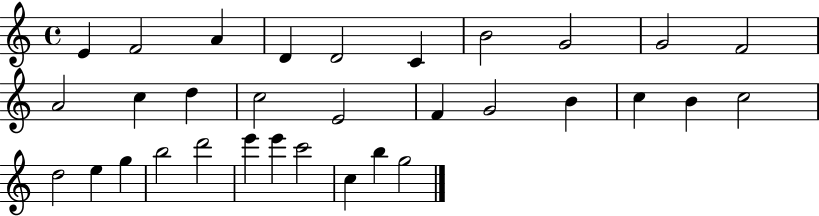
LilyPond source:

{
  \clef treble
  \time 4/4
  \defaultTimeSignature
  \key c \major
  e'4 f'2 a'4 | d'4 d'2 c'4 | b'2 g'2 | g'2 f'2 | \break a'2 c''4 d''4 | c''2 e'2 | f'4 g'2 b'4 | c''4 b'4 c''2 | \break d''2 e''4 g''4 | b''2 d'''2 | e'''4 e'''4 c'''2 | c''4 b''4 g''2 | \break \bar "|."
}